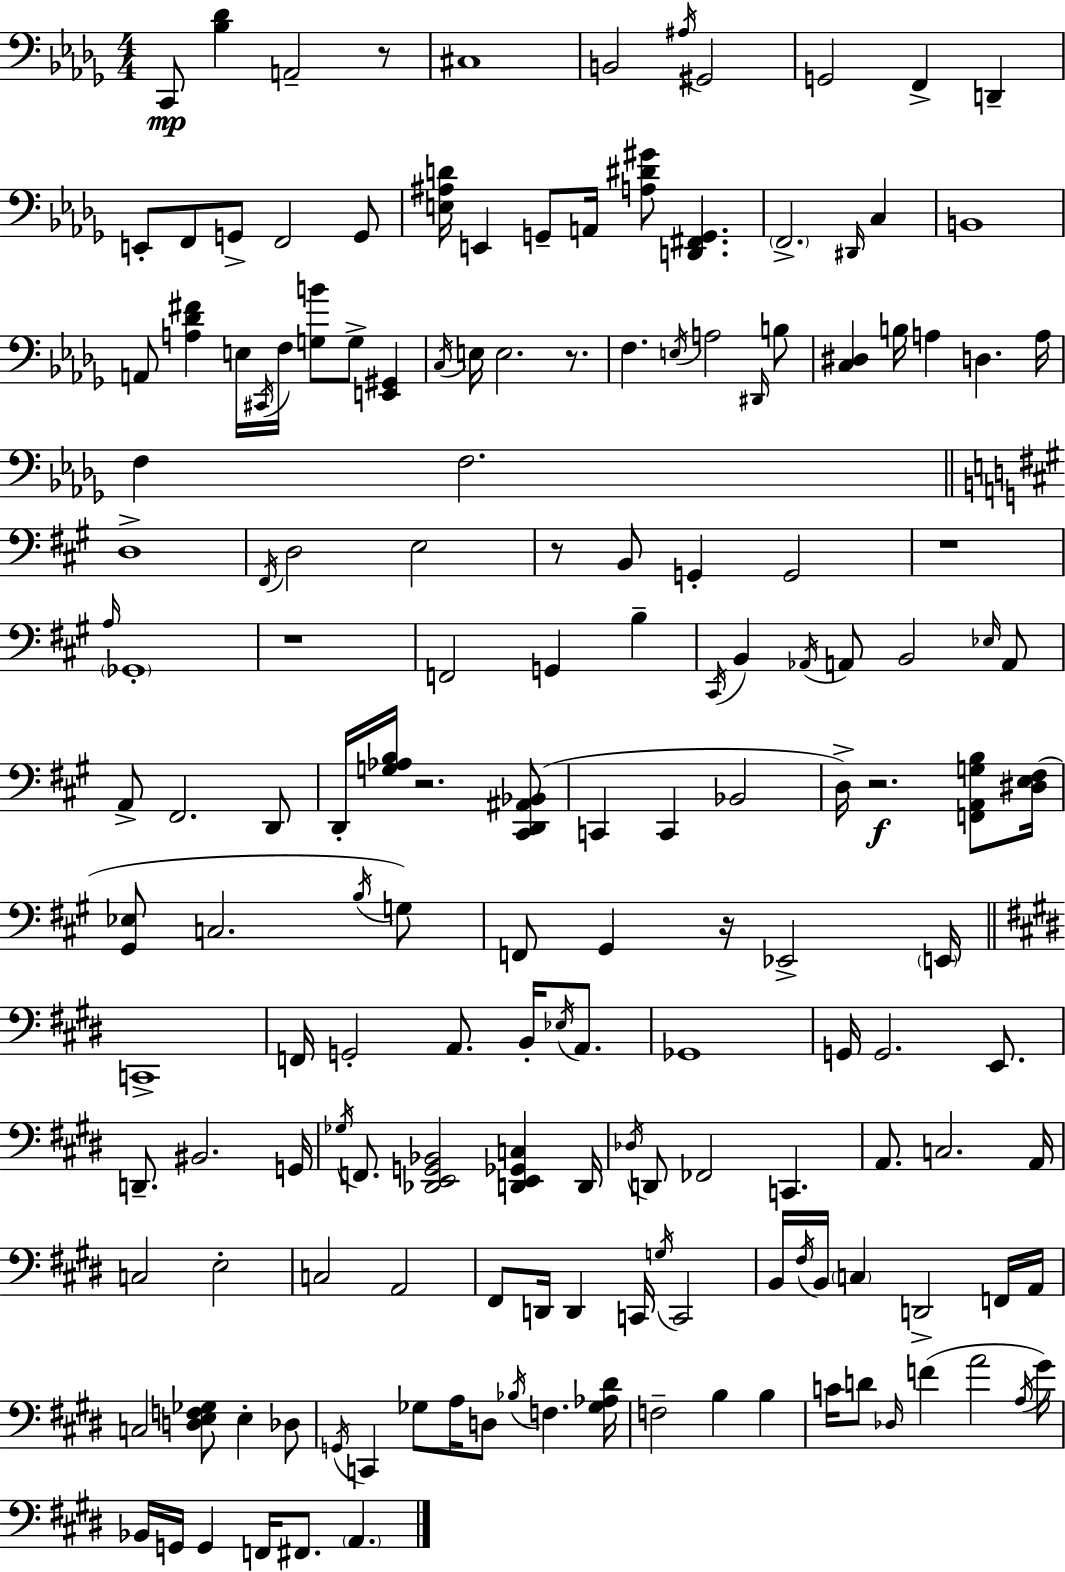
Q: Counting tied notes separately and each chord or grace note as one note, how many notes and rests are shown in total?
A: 166